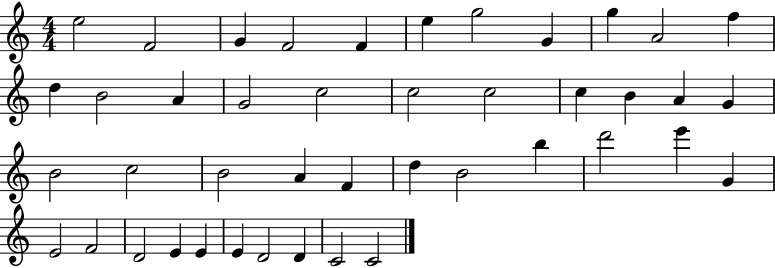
E5/h F4/h G4/q F4/h F4/q E5/q G5/h G4/q G5/q A4/h F5/q D5/q B4/h A4/q G4/h C5/h C5/h C5/h C5/q B4/q A4/q G4/q B4/h C5/h B4/h A4/q F4/q D5/q B4/h B5/q D6/h E6/q G4/q E4/h F4/h D4/h E4/q E4/q E4/q D4/h D4/q C4/h C4/h